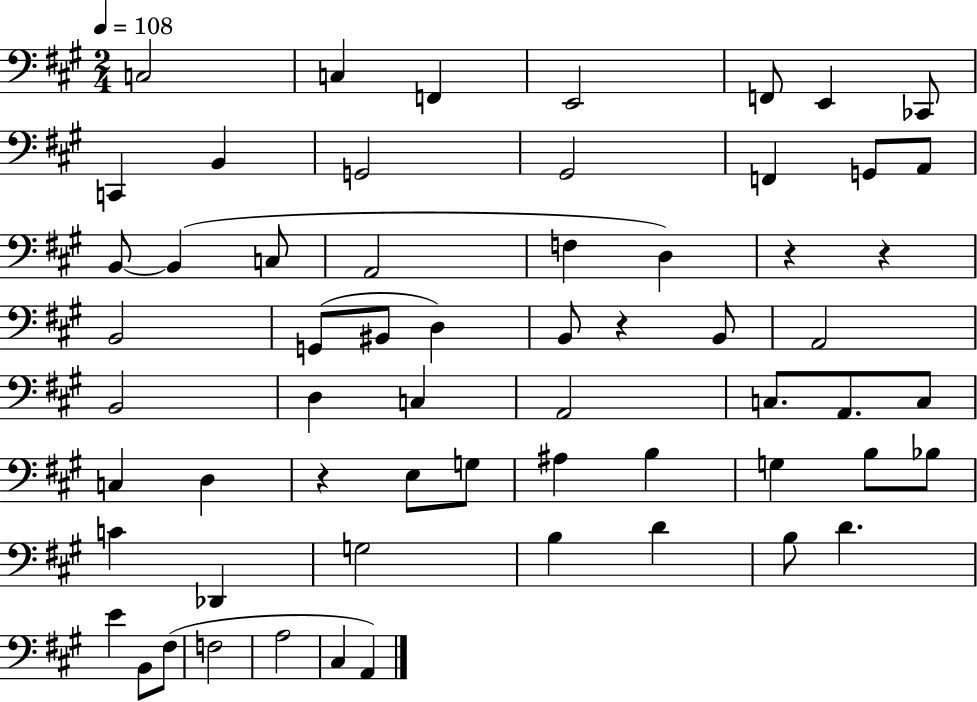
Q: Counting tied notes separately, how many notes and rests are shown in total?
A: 61